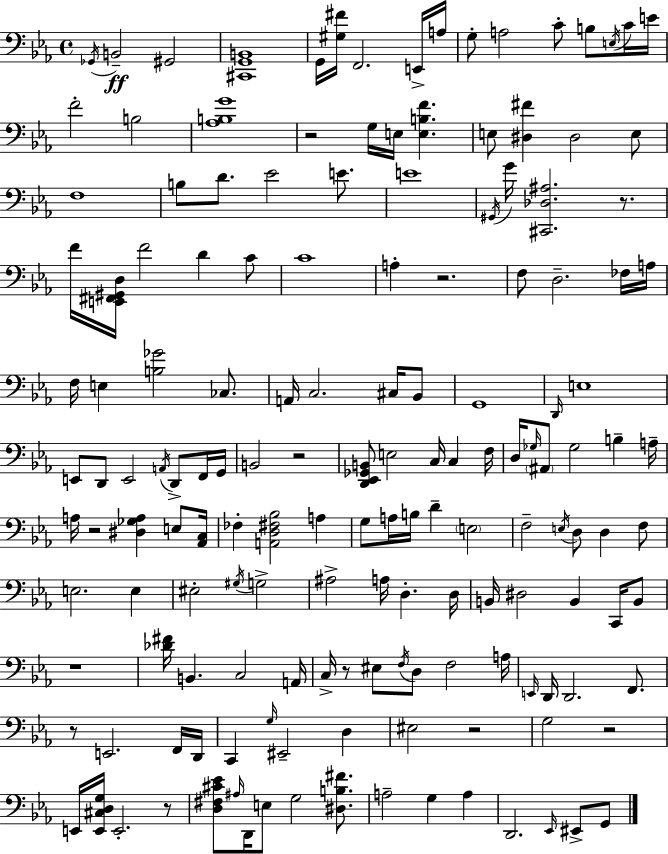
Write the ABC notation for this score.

X:1
T:
M:C
L:1/8
K:Eb clef=bass
{/_G,,/2} !ff!!tenuto!=B,,4 ^G,,4 | [^C,,G,,=B,,]8 | G,,/2 [^G,^F]/2 =F,,6 !accent!=E,,/2 =A,/2 | .G, =A,4 .C =B, {/=E,/2} C/2 =E/2 |
.F4 =B,4 | [A,=B,G]8 | z4 G,/2 =E,/2 [=E,=B,F]3 | =E, [^D,^F]2 ^D,4 =E, |
F,8 | =B, D3/2 E4 =E3/2 | =E8 | {/^G,,/2} =G/2 [^C,,_D,^A,]6 z3/2 |
F/2 [=E,,^F,,^G,,D,]/2 =F4 D2 C | C8 | .=A,2 z6 | F, !tenuto!D,6 _F,/2 =A,/2 |
F,/2 =E,2 [=B,_G]4 _C,3/2 | =A,,/2 C,6 ^C,/2 B,, | G,,8 | {D,,/2} =E,8 |
=E,, D,, =E,,4 {/=A,,/2} !accent!D,, F,,/2 G,,/2 | =B,,4 z4 | [D,,E,,_G,,=B,,] =E,4 C,/2 C,2 F,/2 | D,/2 {_G,/2} ^A,, _G,4 !tenuto!=B,2 !tenuto!=A,/2 |
=A,/2 z4 [^D,_G,=A,]2 =E, [_A,,C,]/2 | ._F,2 [=A,,D,^F,B,]4 =A,2 | G, =A,/2 =B,/2 !tenuto!D2 =E,4 | !tenuto!F,4 {/=E,/2} D, D,2 F, |
=E,6 =E,2 | .^E,4 {/^G,/2} !accent!=G,4 | !accent!^A,4 =A,/2 .D,3 D,/2 | =B,,/2 ^D,4 =B,,2 C,,/2 =B,, |
z8 | [_D^F]/2 =B,,3 C,4 =A,,/2 | !accent!C,/2 z ^E, {/F,/2} D, F,4 =A,/2 | {=E,,/2} D,,/2 D,,6 F,,3/2 |
z =E,,6 F,,/2 D,,/2 | C,,2 {G,/2} !tenuto!^E,,4 D,2 | ^E,4 z4 | G,4 z4 |
=E,,/2 [=E,,^C,D,G,]/2 .=E,,6 z | [D,^F,^CE] {^A,/2} D,,/2 =E, G,4 [^D,=B,^F]3/2 | !tenuto!=A,4 G,2 =A,2 | D,,6 {E,,/2} !accent!^E,, G,, |]